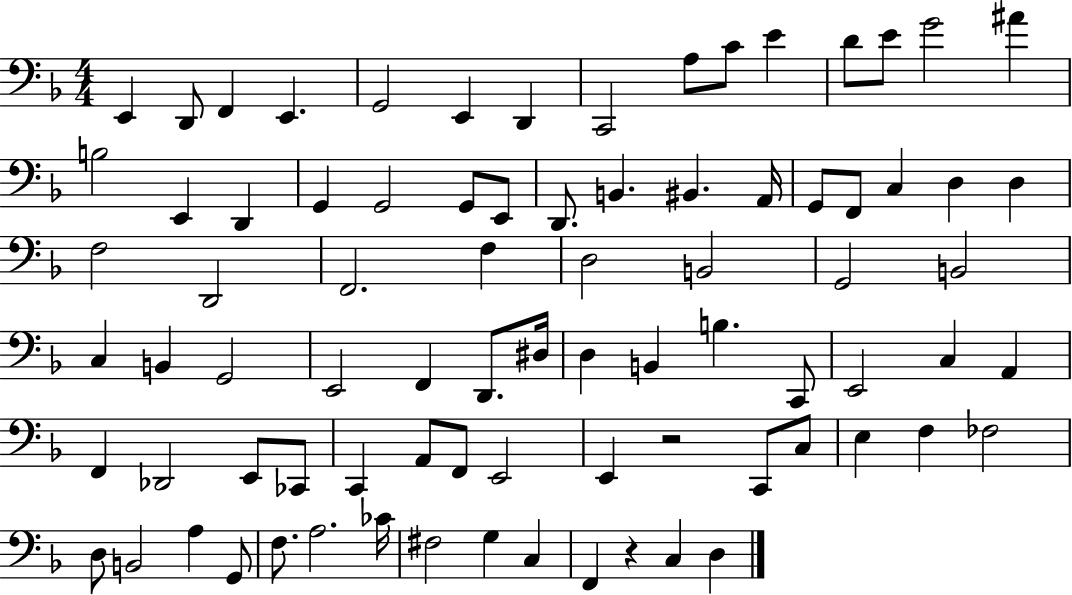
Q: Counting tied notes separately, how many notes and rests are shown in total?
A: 82